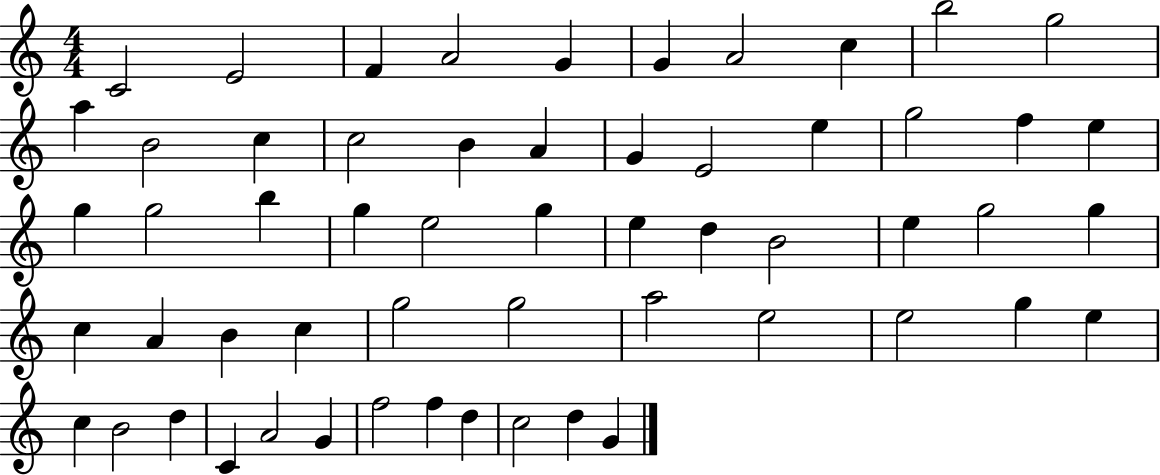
{
  \clef treble
  \numericTimeSignature
  \time 4/4
  \key c \major
  c'2 e'2 | f'4 a'2 g'4 | g'4 a'2 c''4 | b''2 g''2 | \break a''4 b'2 c''4 | c''2 b'4 a'4 | g'4 e'2 e''4 | g''2 f''4 e''4 | \break g''4 g''2 b''4 | g''4 e''2 g''4 | e''4 d''4 b'2 | e''4 g''2 g''4 | \break c''4 a'4 b'4 c''4 | g''2 g''2 | a''2 e''2 | e''2 g''4 e''4 | \break c''4 b'2 d''4 | c'4 a'2 g'4 | f''2 f''4 d''4 | c''2 d''4 g'4 | \break \bar "|."
}